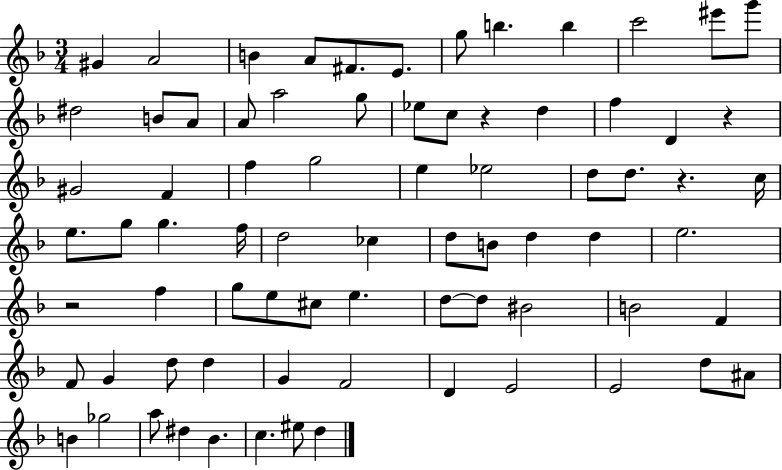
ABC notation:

X:1
T:
M:3/4
L:1/8
K:F
^G2 A4 | =B2 A ^F3/2 E3/2 | g =b3 =b2 | c'4 ^e' g' |
^d4 =B A | A a4 g | _e c z2 d2 | f2 D2 z2 |
^G4 F2 | f2 g4 | e2 _e4 | d d3/2 z3 c/2 |
e3/2 g g3 f/2 | d4 _c2 | d =B d2 d2 | e6 |
z4 f2 | g e ^c e3 | d- d ^B4 | =B4 F2 |
F G2 d d2 | G2 F4 | D2 E4 | E4 d ^A |
=B2 _g4 | a ^d2 B3 | c3 ^e d2 |]